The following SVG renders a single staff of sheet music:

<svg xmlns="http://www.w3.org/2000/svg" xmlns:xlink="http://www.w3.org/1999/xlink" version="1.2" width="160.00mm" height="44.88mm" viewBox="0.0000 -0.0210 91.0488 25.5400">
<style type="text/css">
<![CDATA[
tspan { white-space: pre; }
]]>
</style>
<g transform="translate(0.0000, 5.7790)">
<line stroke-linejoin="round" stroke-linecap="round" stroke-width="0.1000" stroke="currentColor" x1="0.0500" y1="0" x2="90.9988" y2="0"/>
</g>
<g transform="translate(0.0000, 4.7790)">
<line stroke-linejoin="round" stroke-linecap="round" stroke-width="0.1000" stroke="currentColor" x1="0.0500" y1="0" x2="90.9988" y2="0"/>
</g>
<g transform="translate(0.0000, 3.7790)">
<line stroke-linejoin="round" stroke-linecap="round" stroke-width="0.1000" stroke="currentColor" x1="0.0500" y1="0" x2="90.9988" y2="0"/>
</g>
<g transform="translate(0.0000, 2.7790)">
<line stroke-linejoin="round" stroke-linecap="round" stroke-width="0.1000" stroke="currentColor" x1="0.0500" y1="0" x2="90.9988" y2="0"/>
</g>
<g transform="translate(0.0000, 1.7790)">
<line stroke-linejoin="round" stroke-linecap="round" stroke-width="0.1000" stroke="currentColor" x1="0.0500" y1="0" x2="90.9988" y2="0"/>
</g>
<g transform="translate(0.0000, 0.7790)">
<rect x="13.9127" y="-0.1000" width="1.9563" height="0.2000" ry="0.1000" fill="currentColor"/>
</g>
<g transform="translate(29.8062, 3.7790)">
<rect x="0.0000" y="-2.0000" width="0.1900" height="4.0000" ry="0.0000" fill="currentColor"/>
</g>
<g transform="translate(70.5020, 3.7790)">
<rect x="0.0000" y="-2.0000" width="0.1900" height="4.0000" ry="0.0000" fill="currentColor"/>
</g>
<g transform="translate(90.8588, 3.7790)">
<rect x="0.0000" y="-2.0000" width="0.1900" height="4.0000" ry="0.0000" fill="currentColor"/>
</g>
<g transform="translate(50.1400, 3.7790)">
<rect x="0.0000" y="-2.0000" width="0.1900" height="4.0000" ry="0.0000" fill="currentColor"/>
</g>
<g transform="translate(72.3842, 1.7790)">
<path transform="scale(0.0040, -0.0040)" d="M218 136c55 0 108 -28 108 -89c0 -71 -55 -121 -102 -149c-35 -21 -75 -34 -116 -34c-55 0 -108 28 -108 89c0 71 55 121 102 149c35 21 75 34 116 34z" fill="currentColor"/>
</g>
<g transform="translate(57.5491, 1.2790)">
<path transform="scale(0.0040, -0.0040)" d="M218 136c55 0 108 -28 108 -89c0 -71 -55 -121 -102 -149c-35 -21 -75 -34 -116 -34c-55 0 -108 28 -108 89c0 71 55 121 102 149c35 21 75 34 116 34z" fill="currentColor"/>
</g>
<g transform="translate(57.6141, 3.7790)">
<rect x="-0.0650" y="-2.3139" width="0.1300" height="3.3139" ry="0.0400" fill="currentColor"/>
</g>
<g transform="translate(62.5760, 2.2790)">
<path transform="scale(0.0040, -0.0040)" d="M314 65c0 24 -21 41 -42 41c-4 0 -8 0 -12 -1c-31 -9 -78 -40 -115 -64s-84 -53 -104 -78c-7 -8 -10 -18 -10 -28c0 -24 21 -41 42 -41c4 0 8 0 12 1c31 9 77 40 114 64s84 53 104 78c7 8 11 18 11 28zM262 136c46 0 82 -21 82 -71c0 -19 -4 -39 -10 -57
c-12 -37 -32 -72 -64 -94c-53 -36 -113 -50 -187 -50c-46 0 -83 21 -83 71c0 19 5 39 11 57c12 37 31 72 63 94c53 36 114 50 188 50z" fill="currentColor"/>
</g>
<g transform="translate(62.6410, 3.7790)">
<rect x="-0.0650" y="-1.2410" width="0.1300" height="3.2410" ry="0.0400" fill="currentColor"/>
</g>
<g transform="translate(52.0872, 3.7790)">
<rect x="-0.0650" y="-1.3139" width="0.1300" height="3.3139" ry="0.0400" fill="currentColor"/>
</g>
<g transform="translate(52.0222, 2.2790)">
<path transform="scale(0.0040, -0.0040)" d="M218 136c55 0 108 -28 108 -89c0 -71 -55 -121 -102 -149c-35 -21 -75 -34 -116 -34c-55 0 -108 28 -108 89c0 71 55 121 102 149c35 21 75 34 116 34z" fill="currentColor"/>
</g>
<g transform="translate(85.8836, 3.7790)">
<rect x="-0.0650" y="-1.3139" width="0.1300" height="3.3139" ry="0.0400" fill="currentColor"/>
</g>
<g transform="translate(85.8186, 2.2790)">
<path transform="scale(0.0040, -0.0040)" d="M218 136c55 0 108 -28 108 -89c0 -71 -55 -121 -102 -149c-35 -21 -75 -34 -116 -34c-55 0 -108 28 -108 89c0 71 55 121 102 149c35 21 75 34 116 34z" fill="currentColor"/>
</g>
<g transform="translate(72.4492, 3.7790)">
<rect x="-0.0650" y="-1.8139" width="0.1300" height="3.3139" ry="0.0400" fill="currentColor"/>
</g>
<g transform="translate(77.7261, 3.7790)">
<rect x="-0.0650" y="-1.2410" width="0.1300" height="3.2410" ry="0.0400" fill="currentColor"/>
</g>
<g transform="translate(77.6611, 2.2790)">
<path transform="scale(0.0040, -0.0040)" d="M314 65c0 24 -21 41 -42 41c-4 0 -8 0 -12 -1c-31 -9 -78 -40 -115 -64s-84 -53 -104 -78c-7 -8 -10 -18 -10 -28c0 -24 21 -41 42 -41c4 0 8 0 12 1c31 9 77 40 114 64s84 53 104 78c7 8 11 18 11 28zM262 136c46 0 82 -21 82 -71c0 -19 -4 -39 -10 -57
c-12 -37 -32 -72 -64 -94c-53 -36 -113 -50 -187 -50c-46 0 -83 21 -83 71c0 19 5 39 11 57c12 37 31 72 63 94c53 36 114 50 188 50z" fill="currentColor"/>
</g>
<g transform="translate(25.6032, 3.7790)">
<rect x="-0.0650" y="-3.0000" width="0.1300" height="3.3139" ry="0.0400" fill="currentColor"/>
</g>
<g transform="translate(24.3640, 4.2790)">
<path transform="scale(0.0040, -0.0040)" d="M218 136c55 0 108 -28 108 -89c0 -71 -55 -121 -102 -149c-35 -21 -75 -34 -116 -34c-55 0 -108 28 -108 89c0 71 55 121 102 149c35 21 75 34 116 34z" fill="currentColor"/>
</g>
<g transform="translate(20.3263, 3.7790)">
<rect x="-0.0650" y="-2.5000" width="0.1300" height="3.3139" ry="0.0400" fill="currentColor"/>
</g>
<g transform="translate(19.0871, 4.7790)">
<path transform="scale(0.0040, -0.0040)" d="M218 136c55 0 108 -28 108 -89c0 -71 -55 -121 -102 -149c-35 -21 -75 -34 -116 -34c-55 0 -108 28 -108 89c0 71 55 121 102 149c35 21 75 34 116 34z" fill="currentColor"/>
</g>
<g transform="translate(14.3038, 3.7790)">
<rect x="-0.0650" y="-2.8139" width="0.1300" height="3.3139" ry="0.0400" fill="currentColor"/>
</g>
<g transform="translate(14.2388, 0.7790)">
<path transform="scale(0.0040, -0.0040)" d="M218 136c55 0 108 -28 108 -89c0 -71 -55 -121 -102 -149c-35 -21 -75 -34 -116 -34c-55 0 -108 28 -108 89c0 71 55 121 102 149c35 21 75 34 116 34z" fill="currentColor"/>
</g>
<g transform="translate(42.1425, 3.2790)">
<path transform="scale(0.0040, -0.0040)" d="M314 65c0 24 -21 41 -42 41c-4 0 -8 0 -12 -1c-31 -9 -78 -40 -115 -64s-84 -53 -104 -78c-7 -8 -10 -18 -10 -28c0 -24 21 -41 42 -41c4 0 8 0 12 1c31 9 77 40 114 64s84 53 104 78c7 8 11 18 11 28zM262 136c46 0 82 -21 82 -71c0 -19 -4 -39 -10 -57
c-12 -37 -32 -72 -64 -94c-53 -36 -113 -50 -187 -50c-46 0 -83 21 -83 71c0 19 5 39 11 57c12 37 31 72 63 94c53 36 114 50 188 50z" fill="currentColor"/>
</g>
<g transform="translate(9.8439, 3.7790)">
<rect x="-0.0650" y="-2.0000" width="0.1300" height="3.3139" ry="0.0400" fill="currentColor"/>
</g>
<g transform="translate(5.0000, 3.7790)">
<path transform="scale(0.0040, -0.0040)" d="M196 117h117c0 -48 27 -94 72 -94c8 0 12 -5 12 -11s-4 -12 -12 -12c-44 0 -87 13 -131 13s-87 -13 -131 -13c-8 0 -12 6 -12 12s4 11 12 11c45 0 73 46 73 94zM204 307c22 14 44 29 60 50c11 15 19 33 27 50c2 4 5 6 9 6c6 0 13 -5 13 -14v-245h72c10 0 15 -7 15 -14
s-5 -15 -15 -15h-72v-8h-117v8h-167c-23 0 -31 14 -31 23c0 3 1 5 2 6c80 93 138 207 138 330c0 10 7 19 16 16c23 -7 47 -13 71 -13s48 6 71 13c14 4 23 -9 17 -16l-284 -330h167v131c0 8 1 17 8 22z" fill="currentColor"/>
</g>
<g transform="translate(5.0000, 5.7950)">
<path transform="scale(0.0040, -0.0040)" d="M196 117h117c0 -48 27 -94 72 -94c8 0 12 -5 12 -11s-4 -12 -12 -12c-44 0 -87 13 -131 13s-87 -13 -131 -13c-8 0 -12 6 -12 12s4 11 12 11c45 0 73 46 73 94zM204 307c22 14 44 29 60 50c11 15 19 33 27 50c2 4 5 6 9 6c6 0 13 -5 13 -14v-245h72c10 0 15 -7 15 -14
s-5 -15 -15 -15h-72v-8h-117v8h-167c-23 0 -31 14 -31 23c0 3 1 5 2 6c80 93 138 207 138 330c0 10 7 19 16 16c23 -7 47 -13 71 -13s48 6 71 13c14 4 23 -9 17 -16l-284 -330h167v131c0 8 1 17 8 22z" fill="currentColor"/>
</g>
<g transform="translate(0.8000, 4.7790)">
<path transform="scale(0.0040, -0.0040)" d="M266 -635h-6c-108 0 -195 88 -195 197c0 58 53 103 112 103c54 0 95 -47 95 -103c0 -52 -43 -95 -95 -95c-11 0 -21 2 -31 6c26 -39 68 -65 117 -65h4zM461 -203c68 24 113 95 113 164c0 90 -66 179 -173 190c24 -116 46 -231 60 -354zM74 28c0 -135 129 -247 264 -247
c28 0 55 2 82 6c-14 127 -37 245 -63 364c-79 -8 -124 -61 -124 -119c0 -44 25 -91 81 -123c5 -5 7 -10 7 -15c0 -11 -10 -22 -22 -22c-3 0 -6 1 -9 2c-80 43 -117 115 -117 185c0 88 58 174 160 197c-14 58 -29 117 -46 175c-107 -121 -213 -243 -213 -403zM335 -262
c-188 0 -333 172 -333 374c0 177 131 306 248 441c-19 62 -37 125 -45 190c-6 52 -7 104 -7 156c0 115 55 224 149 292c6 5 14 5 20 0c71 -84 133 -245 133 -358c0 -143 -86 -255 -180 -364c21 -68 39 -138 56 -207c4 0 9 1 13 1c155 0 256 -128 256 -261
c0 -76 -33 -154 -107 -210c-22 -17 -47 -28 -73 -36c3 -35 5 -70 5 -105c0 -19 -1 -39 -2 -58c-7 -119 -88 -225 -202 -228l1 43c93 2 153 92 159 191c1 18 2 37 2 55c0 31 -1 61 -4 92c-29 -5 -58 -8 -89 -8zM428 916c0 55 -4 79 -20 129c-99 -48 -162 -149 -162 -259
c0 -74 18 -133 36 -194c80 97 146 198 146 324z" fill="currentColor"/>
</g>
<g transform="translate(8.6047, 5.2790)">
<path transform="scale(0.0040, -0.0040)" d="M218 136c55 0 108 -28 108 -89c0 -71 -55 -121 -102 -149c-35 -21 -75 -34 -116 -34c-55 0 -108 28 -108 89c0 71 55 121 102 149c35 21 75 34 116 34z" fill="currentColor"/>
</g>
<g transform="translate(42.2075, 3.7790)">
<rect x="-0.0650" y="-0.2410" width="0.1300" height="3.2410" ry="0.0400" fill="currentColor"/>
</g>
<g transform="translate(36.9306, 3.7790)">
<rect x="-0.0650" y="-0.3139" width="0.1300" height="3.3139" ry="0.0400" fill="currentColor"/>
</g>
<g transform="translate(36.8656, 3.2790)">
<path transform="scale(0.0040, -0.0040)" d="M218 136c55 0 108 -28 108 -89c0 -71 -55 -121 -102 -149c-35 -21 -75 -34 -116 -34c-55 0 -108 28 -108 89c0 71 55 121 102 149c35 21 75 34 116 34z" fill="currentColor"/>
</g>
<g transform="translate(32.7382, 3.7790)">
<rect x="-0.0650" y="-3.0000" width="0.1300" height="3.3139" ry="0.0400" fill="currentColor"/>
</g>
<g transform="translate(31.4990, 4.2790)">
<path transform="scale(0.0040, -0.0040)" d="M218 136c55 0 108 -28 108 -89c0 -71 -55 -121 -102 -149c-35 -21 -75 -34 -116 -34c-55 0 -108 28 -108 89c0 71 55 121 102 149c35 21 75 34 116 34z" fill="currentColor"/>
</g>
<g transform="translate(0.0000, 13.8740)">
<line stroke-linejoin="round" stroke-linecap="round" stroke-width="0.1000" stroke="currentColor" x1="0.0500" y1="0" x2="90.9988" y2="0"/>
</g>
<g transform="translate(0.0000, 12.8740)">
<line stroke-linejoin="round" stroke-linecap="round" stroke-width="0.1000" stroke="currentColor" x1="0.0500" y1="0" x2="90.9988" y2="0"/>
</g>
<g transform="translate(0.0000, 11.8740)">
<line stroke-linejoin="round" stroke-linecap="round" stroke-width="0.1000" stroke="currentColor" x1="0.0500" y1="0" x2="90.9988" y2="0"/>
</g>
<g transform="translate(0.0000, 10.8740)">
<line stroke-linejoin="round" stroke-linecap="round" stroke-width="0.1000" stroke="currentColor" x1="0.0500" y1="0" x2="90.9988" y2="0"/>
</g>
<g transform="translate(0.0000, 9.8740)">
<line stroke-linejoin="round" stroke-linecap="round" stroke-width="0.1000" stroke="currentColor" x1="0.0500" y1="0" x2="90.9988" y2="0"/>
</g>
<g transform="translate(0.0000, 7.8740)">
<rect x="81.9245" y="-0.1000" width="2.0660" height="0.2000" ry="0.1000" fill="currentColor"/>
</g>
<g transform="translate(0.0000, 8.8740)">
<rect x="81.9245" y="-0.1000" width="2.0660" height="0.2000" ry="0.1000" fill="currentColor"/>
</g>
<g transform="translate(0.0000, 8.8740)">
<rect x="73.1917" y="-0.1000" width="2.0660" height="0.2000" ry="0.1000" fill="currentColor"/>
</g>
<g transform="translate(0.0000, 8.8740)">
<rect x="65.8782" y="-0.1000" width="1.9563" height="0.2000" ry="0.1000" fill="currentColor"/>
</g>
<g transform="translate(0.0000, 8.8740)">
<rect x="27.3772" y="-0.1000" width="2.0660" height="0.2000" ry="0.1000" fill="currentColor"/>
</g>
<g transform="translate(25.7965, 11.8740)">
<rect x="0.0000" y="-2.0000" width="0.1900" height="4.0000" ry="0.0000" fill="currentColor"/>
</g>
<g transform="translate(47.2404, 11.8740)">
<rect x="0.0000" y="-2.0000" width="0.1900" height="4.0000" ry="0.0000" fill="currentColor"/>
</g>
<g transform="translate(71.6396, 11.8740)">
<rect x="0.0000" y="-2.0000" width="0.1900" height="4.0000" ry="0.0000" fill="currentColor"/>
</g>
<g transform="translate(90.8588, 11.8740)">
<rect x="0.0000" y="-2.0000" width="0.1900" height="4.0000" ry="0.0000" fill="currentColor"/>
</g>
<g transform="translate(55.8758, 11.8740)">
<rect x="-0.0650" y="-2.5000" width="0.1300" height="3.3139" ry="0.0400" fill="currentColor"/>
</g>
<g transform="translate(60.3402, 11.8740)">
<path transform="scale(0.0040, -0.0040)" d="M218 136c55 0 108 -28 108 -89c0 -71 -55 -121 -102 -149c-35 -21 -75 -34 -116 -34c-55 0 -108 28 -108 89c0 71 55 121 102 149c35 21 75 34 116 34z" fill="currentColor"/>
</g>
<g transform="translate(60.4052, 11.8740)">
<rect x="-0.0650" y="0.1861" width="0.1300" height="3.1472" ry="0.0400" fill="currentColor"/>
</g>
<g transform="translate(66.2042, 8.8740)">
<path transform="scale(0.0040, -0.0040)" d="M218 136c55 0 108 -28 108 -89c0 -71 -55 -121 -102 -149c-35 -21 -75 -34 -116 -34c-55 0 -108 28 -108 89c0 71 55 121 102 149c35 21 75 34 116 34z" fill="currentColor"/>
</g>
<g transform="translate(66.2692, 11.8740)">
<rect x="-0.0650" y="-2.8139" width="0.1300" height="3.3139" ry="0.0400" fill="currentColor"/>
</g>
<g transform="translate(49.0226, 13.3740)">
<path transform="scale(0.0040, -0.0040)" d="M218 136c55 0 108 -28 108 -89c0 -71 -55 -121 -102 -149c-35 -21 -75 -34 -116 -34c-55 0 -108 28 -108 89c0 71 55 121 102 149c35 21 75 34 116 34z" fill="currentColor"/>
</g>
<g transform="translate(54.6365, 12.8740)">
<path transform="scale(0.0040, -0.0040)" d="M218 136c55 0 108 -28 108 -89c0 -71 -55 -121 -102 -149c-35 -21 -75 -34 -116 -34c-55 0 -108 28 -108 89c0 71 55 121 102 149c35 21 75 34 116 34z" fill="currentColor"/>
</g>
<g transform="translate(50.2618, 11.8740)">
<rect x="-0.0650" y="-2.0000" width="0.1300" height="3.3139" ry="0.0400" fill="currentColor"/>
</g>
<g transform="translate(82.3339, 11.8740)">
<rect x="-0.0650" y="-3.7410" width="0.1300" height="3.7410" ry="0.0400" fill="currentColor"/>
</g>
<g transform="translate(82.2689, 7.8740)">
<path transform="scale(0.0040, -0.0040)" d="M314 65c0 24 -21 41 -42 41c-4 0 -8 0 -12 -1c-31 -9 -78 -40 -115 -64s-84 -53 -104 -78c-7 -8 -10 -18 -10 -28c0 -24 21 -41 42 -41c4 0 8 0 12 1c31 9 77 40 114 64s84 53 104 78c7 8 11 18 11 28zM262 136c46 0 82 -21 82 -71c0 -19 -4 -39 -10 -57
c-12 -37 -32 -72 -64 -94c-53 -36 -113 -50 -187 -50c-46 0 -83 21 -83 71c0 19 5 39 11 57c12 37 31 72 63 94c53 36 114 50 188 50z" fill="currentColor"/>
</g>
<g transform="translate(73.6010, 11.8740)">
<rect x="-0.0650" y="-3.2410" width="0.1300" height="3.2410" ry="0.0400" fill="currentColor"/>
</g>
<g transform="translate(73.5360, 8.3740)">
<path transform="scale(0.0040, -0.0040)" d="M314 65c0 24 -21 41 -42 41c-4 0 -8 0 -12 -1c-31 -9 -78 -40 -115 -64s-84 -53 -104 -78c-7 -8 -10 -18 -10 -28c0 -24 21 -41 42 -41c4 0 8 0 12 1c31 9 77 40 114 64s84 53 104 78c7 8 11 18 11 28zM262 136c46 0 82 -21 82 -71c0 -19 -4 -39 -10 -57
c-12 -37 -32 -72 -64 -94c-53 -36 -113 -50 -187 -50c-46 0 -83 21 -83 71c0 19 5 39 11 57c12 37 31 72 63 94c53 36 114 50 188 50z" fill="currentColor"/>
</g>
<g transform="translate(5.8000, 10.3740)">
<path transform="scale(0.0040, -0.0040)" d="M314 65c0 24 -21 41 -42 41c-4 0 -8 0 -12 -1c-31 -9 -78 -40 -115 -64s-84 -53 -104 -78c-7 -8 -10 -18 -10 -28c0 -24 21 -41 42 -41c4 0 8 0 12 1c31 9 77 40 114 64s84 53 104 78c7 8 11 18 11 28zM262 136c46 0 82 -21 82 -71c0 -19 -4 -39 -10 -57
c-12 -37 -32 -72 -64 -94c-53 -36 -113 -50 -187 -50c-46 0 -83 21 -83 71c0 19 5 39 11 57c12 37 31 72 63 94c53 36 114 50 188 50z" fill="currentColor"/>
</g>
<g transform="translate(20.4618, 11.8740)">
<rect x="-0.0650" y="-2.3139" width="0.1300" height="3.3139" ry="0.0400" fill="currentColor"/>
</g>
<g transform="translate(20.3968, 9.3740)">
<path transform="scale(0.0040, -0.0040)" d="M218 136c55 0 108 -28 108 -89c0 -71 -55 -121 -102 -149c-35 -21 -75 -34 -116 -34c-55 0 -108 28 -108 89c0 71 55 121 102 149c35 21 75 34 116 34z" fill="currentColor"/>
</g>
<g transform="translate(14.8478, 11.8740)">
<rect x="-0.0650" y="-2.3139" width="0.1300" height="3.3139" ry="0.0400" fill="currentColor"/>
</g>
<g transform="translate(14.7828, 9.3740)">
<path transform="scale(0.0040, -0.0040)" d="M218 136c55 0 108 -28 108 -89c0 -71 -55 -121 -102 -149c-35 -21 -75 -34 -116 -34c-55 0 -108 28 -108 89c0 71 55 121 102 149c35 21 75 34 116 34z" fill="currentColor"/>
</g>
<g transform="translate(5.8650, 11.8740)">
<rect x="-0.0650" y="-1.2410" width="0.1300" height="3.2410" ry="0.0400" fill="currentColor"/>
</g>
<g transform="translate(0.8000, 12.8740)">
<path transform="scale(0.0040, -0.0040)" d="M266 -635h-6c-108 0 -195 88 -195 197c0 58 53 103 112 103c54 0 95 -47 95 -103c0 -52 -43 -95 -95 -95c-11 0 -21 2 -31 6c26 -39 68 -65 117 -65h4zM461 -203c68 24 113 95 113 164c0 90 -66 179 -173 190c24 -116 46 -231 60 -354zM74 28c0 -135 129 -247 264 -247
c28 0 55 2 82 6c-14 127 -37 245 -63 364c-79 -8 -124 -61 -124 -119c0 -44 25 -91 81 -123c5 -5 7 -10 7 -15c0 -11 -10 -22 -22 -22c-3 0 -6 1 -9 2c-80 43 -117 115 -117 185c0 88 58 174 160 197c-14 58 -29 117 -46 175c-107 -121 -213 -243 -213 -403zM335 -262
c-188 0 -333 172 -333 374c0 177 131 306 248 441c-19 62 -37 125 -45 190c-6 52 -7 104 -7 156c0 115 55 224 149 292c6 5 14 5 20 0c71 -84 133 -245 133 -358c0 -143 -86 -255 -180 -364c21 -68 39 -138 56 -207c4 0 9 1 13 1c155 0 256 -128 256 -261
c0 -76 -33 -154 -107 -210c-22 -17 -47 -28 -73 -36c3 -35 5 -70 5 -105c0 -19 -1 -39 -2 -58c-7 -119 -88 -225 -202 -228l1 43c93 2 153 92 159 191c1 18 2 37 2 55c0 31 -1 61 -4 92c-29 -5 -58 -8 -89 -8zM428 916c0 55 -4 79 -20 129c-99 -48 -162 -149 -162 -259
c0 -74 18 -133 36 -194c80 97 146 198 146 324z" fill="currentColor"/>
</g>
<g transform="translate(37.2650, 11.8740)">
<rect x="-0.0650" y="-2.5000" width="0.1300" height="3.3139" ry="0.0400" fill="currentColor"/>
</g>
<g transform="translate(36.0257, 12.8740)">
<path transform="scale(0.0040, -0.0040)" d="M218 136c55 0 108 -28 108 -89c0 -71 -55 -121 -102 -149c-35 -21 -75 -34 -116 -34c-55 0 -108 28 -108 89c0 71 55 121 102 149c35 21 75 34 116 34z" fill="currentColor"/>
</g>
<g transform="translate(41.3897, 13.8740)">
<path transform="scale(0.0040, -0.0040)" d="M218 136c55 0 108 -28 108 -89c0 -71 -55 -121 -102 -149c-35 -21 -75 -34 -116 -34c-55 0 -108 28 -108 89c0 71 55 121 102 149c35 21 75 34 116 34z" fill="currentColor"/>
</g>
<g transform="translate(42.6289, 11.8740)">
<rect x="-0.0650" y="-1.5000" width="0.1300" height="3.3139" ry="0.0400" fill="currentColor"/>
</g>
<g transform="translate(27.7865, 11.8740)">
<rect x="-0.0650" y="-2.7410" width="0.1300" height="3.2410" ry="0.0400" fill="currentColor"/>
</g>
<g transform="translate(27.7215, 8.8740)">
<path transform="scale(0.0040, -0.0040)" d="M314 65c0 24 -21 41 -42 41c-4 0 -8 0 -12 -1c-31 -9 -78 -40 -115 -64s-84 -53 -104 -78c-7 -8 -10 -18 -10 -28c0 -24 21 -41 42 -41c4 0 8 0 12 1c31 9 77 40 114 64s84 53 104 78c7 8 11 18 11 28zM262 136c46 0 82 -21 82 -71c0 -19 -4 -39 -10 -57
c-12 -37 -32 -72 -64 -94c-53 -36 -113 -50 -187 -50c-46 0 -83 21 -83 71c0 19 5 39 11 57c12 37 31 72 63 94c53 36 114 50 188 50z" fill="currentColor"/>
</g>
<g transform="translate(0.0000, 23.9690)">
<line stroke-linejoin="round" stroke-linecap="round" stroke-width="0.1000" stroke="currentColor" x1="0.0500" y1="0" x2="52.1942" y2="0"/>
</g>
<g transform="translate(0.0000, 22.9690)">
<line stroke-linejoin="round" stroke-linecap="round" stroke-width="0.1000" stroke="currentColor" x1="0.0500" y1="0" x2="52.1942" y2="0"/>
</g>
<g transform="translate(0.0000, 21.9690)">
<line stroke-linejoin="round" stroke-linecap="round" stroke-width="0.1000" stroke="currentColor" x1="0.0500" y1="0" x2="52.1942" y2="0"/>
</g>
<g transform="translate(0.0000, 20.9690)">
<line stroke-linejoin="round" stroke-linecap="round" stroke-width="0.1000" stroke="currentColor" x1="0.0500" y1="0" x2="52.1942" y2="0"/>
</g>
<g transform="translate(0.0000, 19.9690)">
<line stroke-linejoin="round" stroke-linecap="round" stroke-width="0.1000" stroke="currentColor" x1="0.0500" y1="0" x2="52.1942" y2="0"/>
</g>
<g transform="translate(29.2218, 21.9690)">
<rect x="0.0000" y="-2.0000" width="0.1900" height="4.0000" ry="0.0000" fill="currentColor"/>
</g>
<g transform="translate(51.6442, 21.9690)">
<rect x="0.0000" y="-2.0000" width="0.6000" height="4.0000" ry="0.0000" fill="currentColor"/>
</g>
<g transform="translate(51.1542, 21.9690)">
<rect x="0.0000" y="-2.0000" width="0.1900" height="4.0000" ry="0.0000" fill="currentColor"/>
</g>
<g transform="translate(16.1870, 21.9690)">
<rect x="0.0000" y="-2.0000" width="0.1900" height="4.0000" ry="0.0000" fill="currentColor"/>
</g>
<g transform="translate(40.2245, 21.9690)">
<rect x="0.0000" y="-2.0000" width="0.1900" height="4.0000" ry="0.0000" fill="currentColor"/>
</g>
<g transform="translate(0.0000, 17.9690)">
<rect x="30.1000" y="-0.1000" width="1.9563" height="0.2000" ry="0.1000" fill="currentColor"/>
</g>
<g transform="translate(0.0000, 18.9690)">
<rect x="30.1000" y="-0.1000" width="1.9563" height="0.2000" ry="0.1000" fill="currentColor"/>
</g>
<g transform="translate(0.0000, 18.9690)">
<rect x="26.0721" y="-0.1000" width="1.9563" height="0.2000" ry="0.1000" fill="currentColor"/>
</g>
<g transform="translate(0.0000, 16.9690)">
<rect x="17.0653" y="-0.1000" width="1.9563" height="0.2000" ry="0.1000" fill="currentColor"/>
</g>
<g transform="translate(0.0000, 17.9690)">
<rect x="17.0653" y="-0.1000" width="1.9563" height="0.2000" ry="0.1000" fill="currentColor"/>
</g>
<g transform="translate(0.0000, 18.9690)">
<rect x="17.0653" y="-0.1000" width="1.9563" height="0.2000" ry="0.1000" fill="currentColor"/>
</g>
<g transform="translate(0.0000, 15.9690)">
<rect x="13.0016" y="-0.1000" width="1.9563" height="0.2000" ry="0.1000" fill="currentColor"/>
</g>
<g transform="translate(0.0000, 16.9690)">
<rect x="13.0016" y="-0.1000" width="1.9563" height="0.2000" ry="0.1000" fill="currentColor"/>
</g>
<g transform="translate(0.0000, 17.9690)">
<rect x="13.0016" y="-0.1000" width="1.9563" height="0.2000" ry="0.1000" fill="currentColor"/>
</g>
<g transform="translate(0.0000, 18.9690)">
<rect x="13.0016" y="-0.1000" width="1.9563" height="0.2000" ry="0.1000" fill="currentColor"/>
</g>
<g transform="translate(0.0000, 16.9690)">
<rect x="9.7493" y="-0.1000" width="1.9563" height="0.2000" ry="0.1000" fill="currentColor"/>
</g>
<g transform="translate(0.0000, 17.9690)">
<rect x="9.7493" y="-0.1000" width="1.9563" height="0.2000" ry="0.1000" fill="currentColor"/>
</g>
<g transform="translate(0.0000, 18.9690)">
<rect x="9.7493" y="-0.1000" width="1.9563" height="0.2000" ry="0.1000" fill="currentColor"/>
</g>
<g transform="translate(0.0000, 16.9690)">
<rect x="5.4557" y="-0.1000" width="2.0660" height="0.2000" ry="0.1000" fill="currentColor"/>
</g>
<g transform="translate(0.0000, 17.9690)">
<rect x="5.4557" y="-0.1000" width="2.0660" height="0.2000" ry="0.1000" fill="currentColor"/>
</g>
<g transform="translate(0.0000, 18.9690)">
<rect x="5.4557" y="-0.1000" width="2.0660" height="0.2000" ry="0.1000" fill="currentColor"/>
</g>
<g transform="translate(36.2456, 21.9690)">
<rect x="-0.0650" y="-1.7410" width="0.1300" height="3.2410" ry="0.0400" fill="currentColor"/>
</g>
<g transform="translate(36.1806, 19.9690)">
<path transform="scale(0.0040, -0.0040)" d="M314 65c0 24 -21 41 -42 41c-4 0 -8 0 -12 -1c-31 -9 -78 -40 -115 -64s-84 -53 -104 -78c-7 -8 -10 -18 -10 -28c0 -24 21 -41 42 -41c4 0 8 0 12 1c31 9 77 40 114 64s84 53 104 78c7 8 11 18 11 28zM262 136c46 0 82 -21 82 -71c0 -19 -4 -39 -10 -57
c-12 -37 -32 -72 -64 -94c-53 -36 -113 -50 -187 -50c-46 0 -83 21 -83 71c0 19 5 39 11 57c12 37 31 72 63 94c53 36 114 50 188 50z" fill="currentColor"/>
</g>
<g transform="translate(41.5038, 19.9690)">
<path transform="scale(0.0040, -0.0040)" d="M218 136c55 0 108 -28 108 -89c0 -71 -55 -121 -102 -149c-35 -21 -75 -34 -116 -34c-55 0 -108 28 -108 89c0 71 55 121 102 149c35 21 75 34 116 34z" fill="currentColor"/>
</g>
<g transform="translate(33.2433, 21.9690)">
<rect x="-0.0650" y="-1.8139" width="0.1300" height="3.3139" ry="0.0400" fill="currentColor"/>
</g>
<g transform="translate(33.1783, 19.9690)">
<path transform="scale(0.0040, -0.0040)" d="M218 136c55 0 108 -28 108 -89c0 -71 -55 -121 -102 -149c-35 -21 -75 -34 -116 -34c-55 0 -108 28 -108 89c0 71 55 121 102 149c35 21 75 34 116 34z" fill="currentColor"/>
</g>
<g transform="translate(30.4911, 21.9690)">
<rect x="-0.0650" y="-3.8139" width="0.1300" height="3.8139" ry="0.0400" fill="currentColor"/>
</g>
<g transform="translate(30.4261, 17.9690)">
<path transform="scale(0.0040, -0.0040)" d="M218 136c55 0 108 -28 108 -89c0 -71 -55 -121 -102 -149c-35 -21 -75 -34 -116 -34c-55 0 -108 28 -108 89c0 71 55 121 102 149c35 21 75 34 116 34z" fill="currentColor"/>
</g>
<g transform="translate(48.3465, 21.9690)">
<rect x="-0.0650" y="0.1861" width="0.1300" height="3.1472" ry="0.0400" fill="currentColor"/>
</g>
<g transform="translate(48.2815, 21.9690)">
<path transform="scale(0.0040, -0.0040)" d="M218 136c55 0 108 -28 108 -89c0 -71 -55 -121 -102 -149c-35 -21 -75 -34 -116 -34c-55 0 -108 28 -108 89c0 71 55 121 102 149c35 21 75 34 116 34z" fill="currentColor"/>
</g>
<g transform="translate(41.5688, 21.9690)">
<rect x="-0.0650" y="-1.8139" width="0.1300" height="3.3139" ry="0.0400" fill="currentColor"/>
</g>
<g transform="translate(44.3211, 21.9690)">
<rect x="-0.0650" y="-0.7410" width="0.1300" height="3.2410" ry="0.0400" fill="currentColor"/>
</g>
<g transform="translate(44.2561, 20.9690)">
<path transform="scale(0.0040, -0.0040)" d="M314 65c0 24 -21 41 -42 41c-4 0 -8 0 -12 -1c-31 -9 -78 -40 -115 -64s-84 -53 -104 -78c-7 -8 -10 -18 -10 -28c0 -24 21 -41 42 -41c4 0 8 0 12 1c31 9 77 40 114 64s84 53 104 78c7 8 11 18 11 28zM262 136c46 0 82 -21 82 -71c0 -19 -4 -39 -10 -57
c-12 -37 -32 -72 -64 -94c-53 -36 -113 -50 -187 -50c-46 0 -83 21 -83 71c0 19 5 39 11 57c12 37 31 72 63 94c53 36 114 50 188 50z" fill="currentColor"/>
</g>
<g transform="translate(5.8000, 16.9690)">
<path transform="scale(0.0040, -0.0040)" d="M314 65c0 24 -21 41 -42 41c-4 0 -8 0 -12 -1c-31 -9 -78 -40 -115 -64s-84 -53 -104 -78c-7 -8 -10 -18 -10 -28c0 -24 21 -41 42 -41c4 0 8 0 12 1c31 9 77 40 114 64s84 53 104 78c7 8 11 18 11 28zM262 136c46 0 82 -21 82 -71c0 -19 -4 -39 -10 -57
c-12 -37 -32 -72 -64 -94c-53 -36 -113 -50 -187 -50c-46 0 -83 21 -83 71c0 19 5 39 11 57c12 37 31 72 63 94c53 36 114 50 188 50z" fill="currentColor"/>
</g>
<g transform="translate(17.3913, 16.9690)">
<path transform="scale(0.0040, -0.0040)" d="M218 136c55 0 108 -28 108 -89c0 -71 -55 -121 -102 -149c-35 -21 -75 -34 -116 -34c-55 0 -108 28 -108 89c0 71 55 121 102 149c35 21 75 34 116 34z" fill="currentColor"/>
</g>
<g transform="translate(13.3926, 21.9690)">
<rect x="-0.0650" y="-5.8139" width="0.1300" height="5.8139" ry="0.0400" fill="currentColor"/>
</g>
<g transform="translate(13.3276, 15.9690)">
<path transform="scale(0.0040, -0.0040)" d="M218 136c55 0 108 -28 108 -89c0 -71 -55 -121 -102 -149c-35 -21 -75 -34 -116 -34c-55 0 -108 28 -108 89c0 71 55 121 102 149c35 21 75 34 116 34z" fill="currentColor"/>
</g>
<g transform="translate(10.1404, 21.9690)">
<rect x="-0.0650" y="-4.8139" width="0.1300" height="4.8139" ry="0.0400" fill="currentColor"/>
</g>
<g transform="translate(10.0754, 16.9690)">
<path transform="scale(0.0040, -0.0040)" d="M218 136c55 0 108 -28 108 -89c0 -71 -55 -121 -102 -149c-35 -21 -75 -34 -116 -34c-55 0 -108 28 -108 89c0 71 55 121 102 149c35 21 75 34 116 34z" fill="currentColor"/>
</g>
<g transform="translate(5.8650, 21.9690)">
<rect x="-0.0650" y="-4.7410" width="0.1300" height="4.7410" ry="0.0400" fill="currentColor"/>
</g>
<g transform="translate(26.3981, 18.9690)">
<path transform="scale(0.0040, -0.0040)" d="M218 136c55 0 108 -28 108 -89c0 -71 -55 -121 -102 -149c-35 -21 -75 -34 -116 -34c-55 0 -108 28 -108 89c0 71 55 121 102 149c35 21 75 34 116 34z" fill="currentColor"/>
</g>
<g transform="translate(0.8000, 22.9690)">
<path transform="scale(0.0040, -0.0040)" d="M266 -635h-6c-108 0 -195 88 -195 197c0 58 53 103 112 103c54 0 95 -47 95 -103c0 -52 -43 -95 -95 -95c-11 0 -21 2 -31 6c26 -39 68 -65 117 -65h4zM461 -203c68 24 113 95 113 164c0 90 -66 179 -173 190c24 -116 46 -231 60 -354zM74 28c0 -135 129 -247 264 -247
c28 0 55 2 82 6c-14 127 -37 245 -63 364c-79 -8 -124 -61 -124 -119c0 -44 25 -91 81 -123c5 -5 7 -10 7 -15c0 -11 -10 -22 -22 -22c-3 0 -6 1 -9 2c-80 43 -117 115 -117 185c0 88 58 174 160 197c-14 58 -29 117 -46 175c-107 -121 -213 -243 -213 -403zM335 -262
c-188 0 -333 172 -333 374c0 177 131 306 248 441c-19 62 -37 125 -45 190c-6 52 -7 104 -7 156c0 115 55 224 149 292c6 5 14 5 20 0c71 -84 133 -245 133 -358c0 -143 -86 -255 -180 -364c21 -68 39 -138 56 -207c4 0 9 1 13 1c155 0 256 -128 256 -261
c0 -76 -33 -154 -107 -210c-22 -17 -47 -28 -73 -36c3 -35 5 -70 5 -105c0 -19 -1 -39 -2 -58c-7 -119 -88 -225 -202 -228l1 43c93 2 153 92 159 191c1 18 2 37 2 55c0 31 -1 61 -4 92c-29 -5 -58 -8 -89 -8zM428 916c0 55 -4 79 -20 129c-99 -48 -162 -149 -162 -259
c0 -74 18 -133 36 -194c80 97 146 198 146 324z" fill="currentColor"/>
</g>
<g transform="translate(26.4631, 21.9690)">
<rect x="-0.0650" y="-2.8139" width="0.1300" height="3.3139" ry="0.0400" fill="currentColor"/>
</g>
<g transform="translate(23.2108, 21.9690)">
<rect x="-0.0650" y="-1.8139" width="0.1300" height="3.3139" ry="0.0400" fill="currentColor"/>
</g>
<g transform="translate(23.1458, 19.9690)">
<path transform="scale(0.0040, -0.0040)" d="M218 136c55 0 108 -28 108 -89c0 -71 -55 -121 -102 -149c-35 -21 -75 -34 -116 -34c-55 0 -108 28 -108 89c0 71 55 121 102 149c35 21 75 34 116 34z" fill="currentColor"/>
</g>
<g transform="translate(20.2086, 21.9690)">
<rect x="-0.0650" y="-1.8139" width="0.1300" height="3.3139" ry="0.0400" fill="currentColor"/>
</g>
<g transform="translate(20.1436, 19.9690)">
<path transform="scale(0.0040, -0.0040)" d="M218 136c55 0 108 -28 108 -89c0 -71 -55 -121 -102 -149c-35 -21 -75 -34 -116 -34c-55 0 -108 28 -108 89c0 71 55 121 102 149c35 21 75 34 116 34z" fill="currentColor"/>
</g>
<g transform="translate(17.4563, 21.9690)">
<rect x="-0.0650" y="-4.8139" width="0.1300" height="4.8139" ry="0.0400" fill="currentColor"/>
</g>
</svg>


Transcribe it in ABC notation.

X:1
T:
M:4/4
L:1/8
K:C
F2 a2 G2 A2 | A2 c2 c4 | e2 g2 e4 | f2 e4 e2 |
e4 g2 g2 | a4 G2 E2 | F2 G2 B2 a2 | b4 c'4 |
e'4 e'2 g'2 | e'2 f2 f2 a2 | c'2 f2 f4 | f2 d4 B2 |]